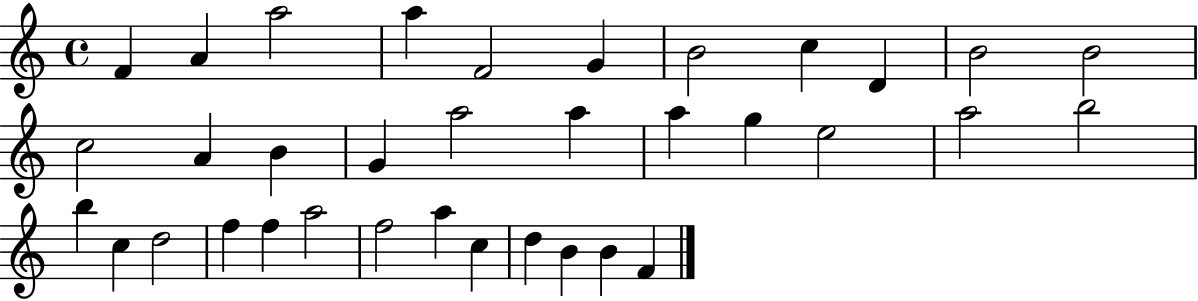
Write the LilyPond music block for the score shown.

{
  \clef treble
  \time 4/4
  \defaultTimeSignature
  \key c \major
  f'4 a'4 a''2 | a''4 f'2 g'4 | b'2 c''4 d'4 | b'2 b'2 | \break c''2 a'4 b'4 | g'4 a''2 a''4 | a''4 g''4 e''2 | a''2 b''2 | \break b''4 c''4 d''2 | f''4 f''4 a''2 | f''2 a''4 c''4 | d''4 b'4 b'4 f'4 | \break \bar "|."
}